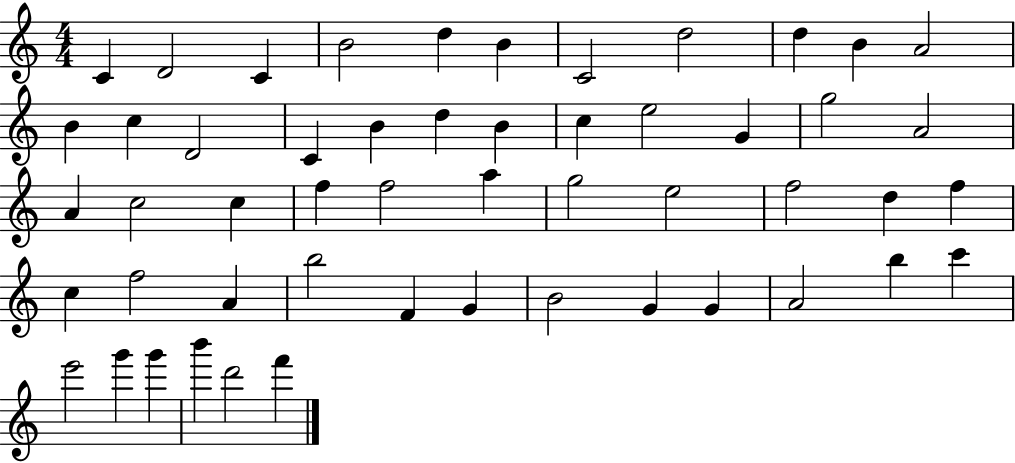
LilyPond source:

{
  \clef treble
  \numericTimeSignature
  \time 4/4
  \key c \major
  c'4 d'2 c'4 | b'2 d''4 b'4 | c'2 d''2 | d''4 b'4 a'2 | \break b'4 c''4 d'2 | c'4 b'4 d''4 b'4 | c''4 e''2 g'4 | g''2 a'2 | \break a'4 c''2 c''4 | f''4 f''2 a''4 | g''2 e''2 | f''2 d''4 f''4 | \break c''4 f''2 a'4 | b''2 f'4 g'4 | b'2 g'4 g'4 | a'2 b''4 c'''4 | \break e'''2 g'''4 g'''4 | b'''4 d'''2 f'''4 | \bar "|."
}